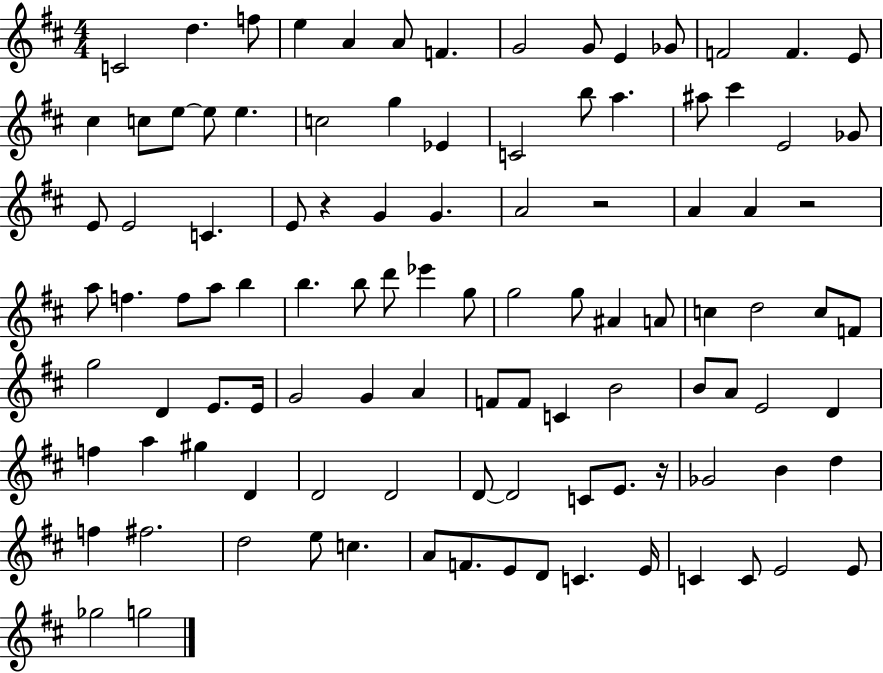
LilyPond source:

{
  \clef treble
  \numericTimeSignature
  \time 4/4
  \key d \major
  c'2 d''4. f''8 | e''4 a'4 a'8 f'4. | g'2 g'8 e'4 ges'8 | f'2 f'4. e'8 | \break cis''4 c''8 e''8~ e''8 e''4. | c''2 g''4 ees'4 | c'2 b''8 a''4. | ais''8 cis'''4 e'2 ges'8 | \break e'8 e'2 c'4. | e'8 r4 g'4 g'4. | a'2 r2 | a'4 a'4 r2 | \break a''8 f''4. f''8 a''8 b''4 | b''4. b''8 d'''8 ees'''4 g''8 | g''2 g''8 ais'4 a'8 | c''4 d''2 c''8 f'8 | \break g''2 d'4 e'8. e'16 | g'2 g'4 a'4 | f'8 f'8 c'4 b'2 | b'8 a'8 e'2 d'4 | \break f''4 a''4 gis''4 d'4 | d'2 d'2 | d'8~ d'2 c'8 e'8. r16 | ges'2 b'4 d''4 | \break f''4 fis''2. | d''2 e''8 c''4. | a'8 f'8. e'8 d'8 c'4. e'16 | c'4 c'8 e'2 e'8 | \break ges''2 g''2 | \bar "|."
}